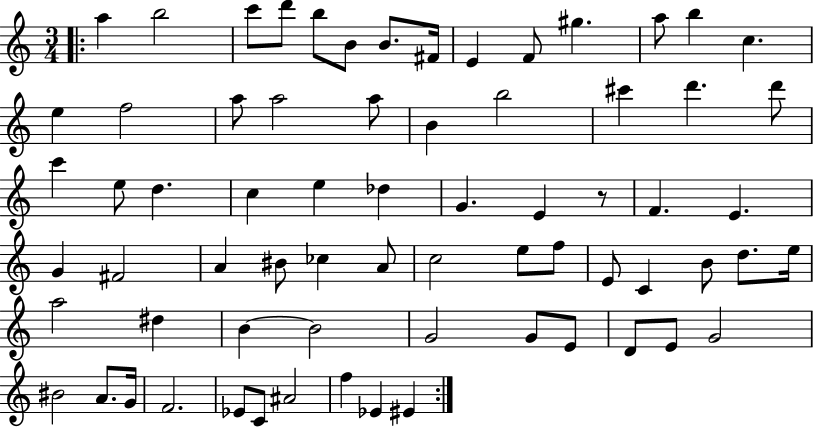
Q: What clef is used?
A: treble